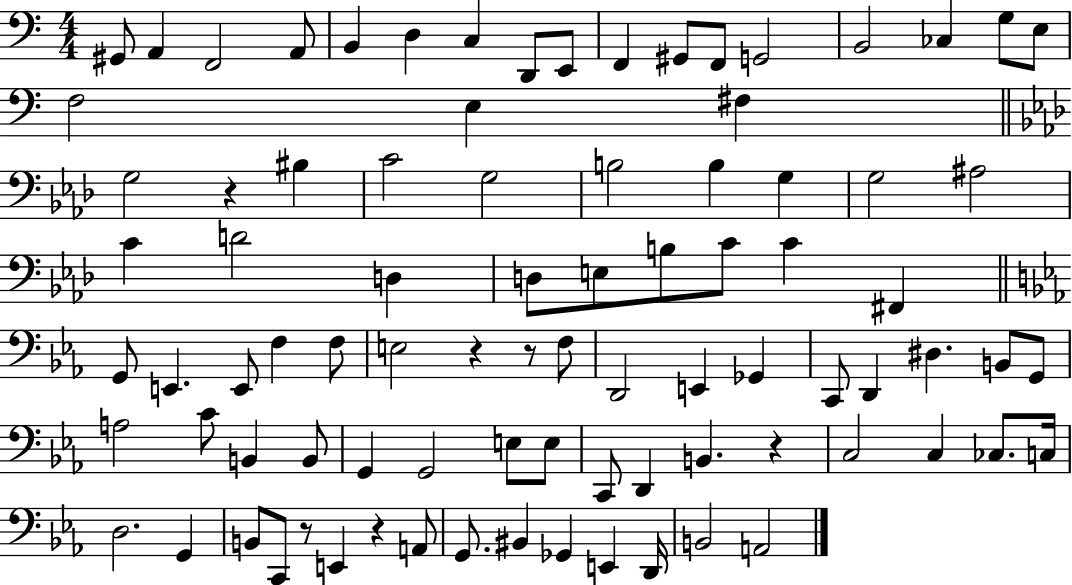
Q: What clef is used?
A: bass